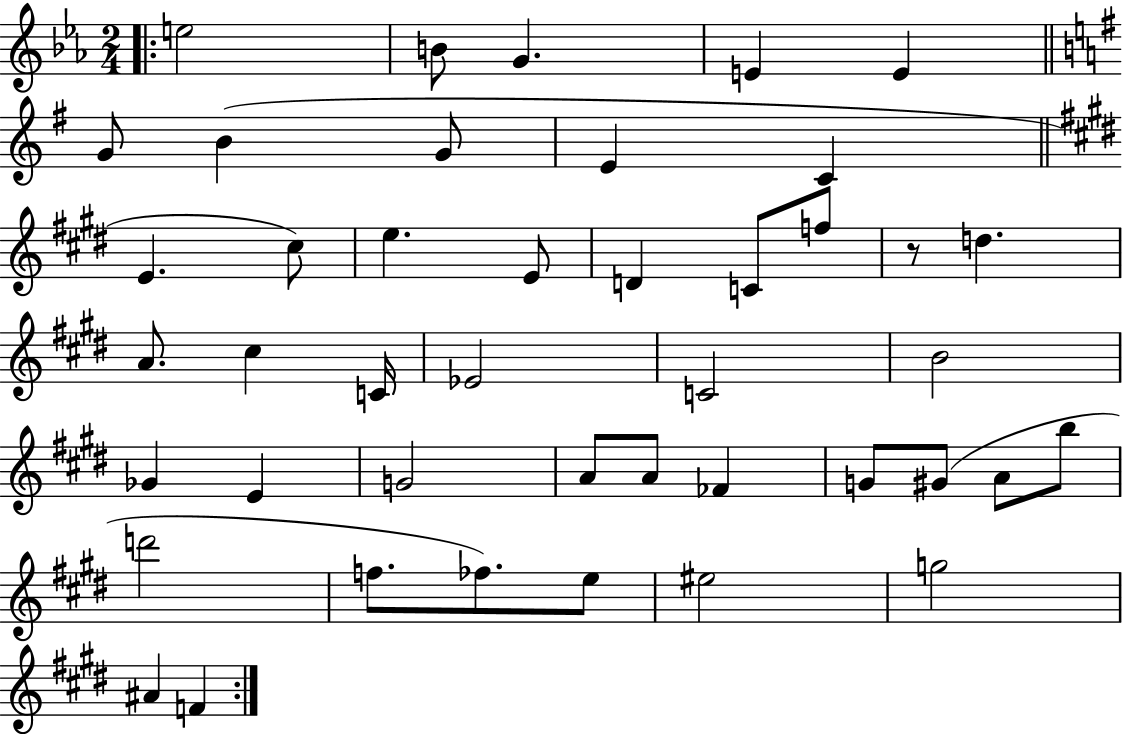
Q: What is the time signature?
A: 2/4